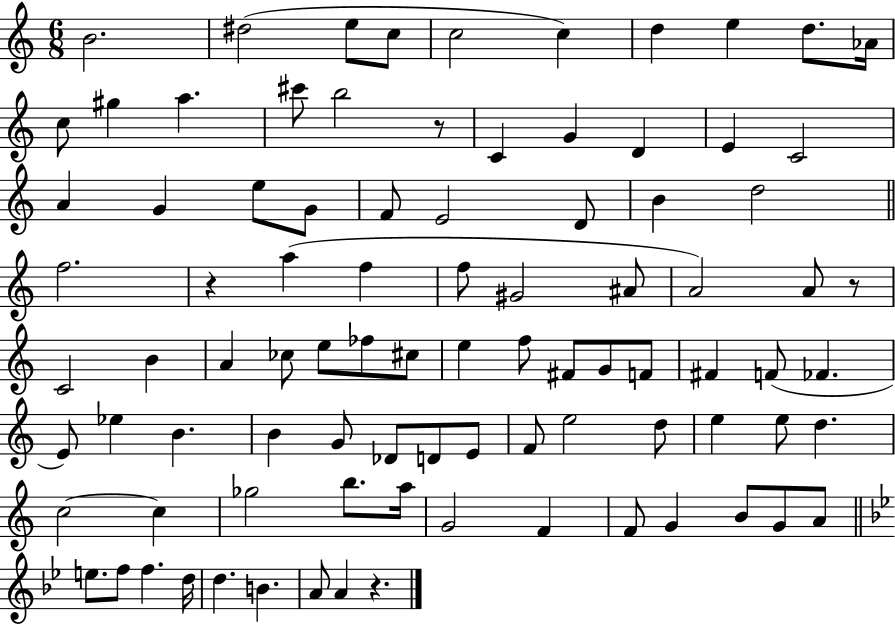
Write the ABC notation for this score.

X:1
T:
M:6/8
L:1/8
K:C
B6 | (^d4 e c | c4 c2) | d2 e2 d3/2 _A/2 |
c ^g2 a3 | ^c' b4 z | C2 G2 D2 | E2 C4 |
A2 G2 e G | F E4 D | B2 d4 ||
K:Am
f6 | z2 (a2 f2 | f ^G4 ^A | A4) A z |
C4 B2 | A2 _c e _f ^c | e2 f ^F G =F | ^F2 (=F _F3 |
E) _e2 B3 | B2 G _D =D E | F e4 d | e2 e d3 |
c4- c2 | _g4 b3/2 a/2 | G4 F2 | F G2 B G A ||
K:Gm
=e3/2 f f3 d/2 | d3 =B3 | A A2 z3 |]